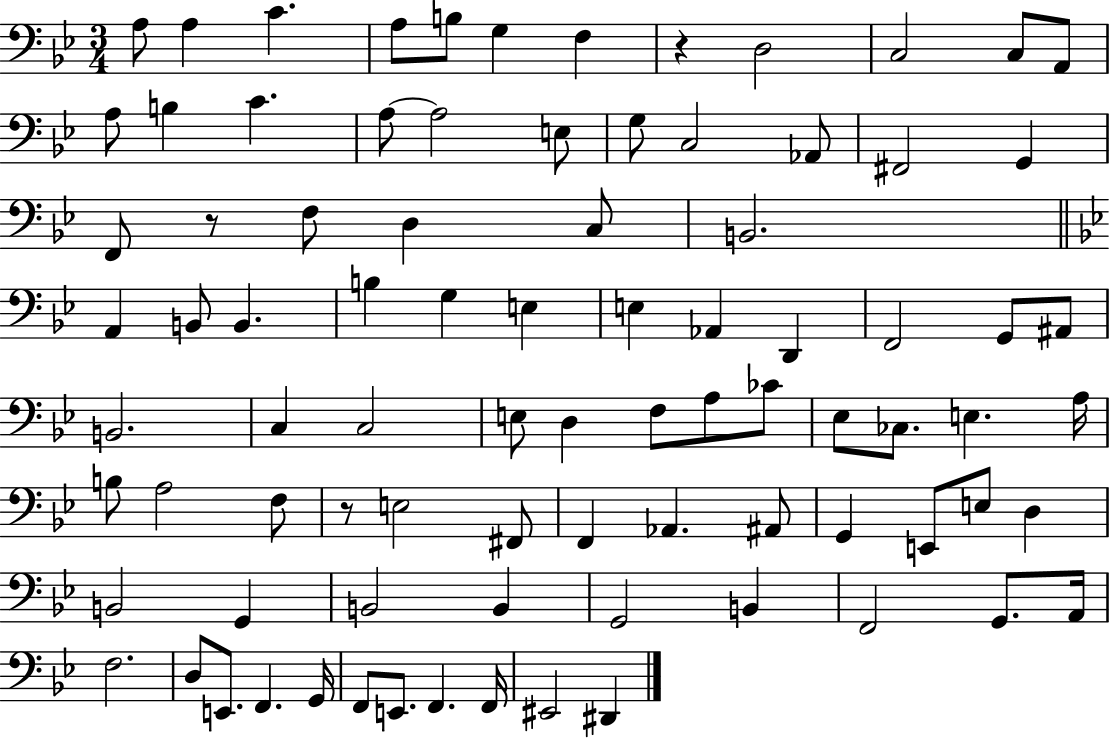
{
  \clef bass
  \numericTimeSignature
  \time 3/4
  \key bes \major
  a8 a4 c'4. | a8 b8 g4 f4 | r4 d2 | c2 c8 a,8 | \break a8 b4 c'4. | a8~ a2 e8 | g8 c2 aes,8 | fis,2 g,4 | \break f,8 r8 f8 d4 c8 | b,2. | \bar "||" \break \key g \minor a,4 b,8 b,4. | b4 g4 e4 | e4 aes,4 d,4 | f,2 g,8 ais,8 | \break b,2. | c4 c2 | e8 d4 f8 a8 ces'8 | ees8 ces8. e4. a16 | \break b8 a2 f8 | r8 e2 fis,8 | f,4 aes,4. ais,8 | g,4 e,8 e8 d4 | \break b,2 g,4 | b,2 b,4 | g,2 b,4 | f,2 g,8. a,16 | \break f2. | d8 e,8. f,4. g,16 | f,8 e,8. f,4. f,16 | eis,2 dis,4 | \break \bar "|."
}